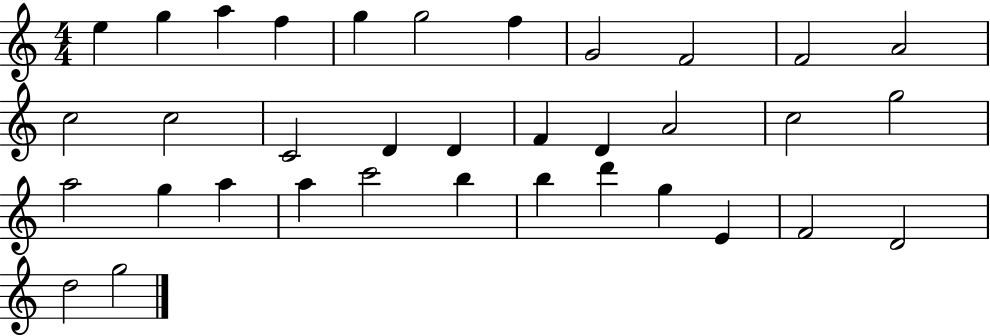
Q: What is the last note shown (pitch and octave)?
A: G5